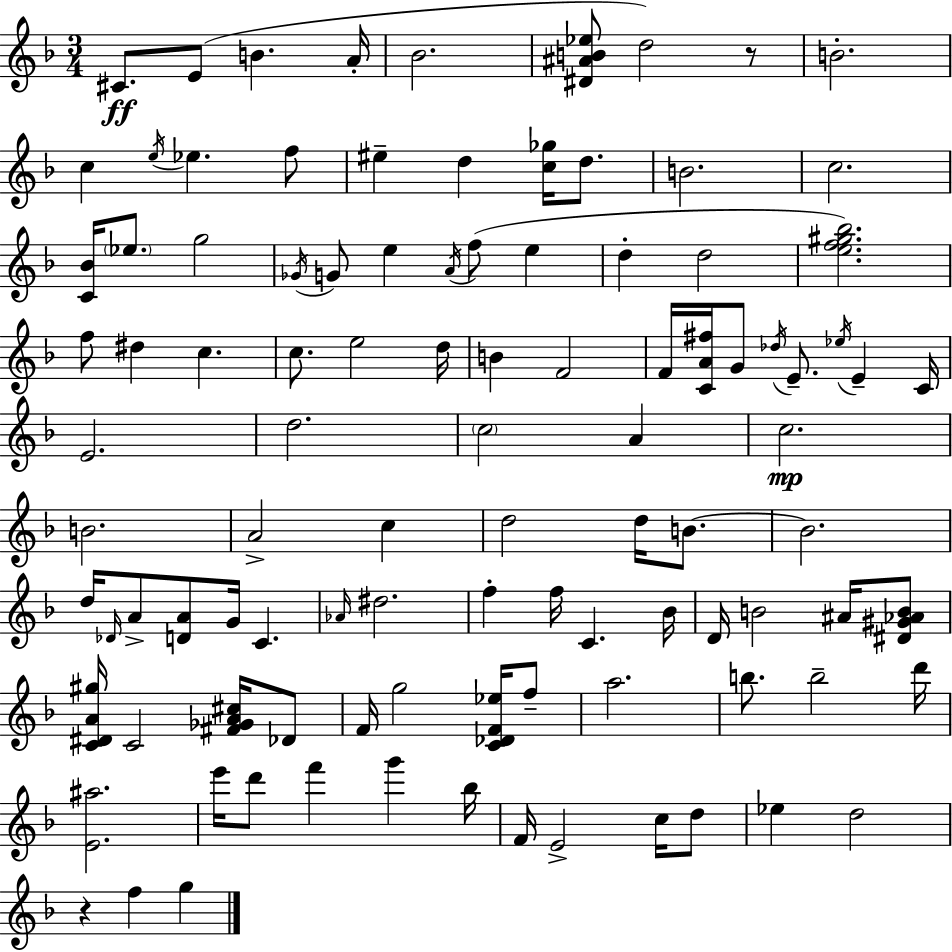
X:1
T:
M:3/4
L:1/8
K:F
!ff!^C3/2 (E =B3 .A/2 | B6 | [^D^A=B_e] =d4) z | .=B6 |
c2 {/e/2} _e3 f | !tenuto!^e2 d2 [c_g]/2 d3/2 | =B6 | c6 |
[CB]/2 _e3/2 g4 | {/_G/2} =G e2 {/A/2} (f e2 | .d2 d4 | [ef^gb]6) |
f ^d2 c3 | c3/2 e4 d/2 | =B2 F4 | F/2 [CA^f]/2 G {/_d/2} !tenuto!E3/2 {/_e/2} !tenuto!=E2 C/2 |
E6 | d6 | c4 A2 | !mp!c6 |
=B6 | !accent!A4 c2 | d4 d/2 =B3/2- | =B6 |
d/2 {_D/2} !accent!A [=DA] G/2 C3 | {_A/2} ^d6 | .f2 f/2 C3 B/2 | D/2 =B4 ^A/2 [^D^G_A=B] |
[C^DA^g]/2 C4 [^F_GA^c]/2 _D | F/2 g4 [C_DF_e]/2 !tenuto!f | a6 | =b3/2 !tenuto!=b4 d'/2 |
[E^a]6 | e'/2 d' f'2 g'2 b/2 | F/2 !accent!E4 c/2 d | _e2 d4 |
z2 f2 g2 |]